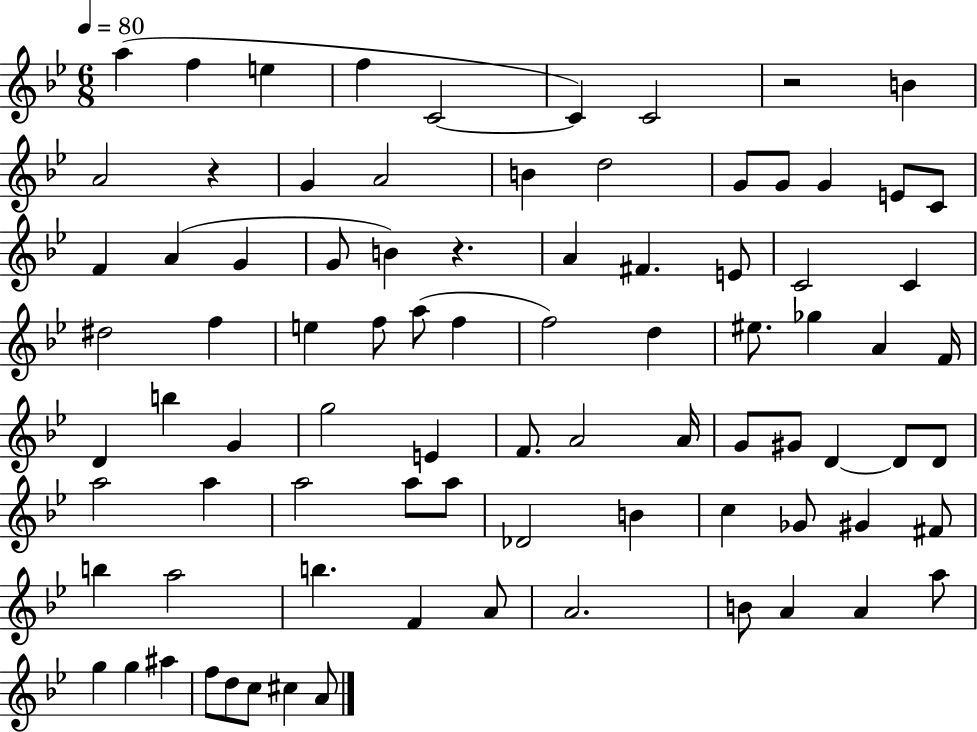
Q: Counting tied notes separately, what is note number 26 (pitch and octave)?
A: E4